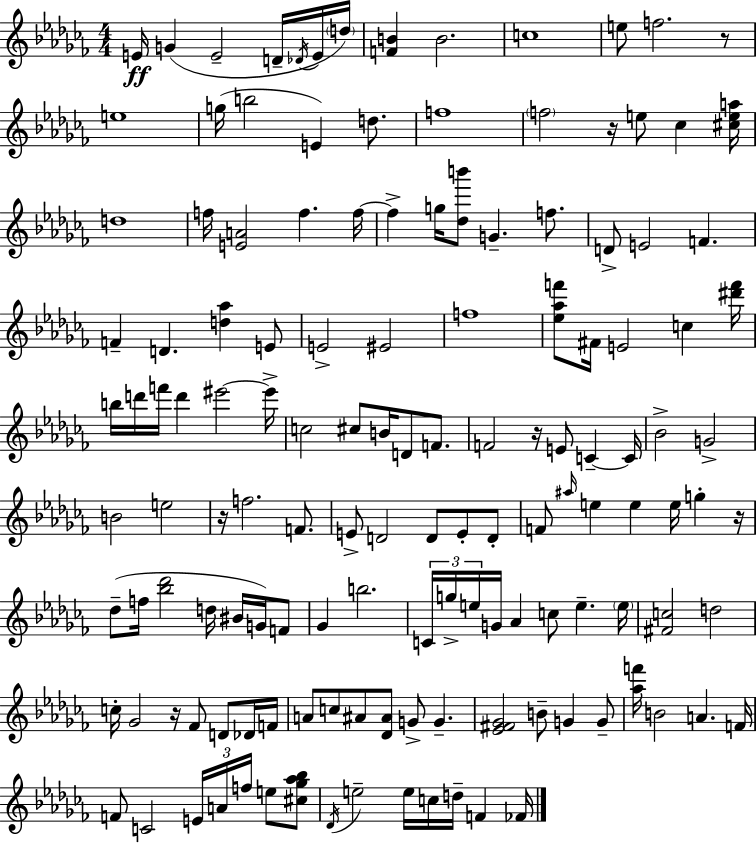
E4/s G4/q E4/h D4/s {Db4/s} E4/s D5/s [F4,B4]/q B4/h. C5/w E5/e F5/h. R/e E5/w G5/s B5/h E4/q D5/e. F5/w F5/h R/s E5/e Cb5/q [C#5,E5,A5]/s D5/w F5/s [E4,A4]/h F5/q. F5/s F5/q G5/s [Db5,B6]/e G4/q. F5/e. D4/e E4/h F4/q. F4/q D4/q. [D5,Ab5]/q E4/e E4/h E#4/h F5/w [Eb5,Ab5,F6]/e F#4/s E4/h C5/q [D#6,F6]/s B5/s D6/s F6/s D6/q E#6/h E#6/s C5/h C#5/e B4/s D4/e F4/e. F4/h R/s E4/e C4/q C4/s Bb4/h G4/h B4/h E5/h R/s F5/h. F4/e. E4/e D4/h D4/e E4/e D4/e F4/e {A#5/s} E5/q E5/q E5/s G5/q R/s Db5/e F5/s [Bb5,Db6]/h D5/s B#4/s G4/s F4/e Gb4/q B5/h. 3(C4/s G5/s E5/s) G4/s Ab4/q C5/e E5/q. E5/s [F#4,C5]/h D5/h C5/s Gb4/h R/s Fb4/e D4/e Db4/s F4/s A4/e C5/e A#4/e [Db4,A#4]/e G4/e G4/q. [Eb4,F#4,Gb4]/h B4/e G4/q G4/e [Ab5,F6]/s B4/h A4/q. F4/s F4/e C4/h 3(E4/s A4/s F5/s) E5/e [C#5,Gb5,Ab5,Bb5]/e {Db4/s} E5/h E5/s C5/s D5/s F4/q Fb4/s